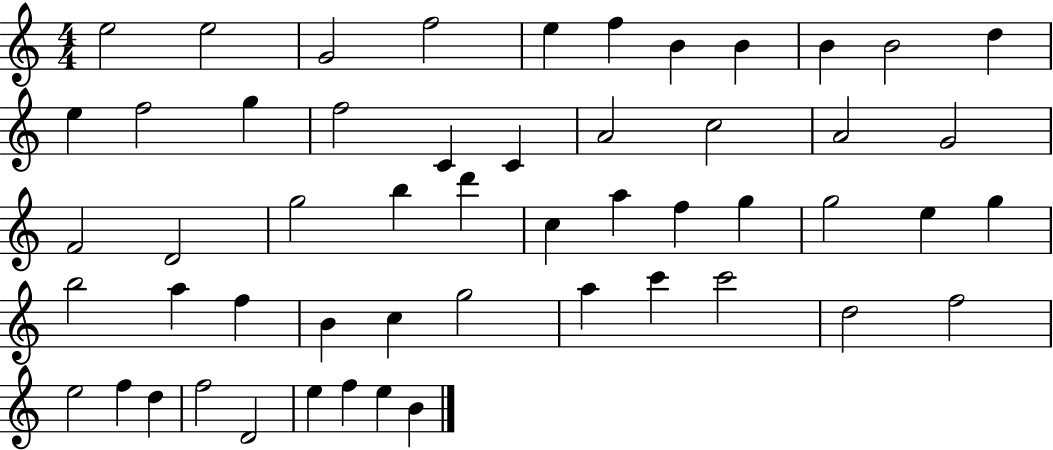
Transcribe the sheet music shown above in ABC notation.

X:1
T:
M:4/4
L:1/8
K:C
e4 e4 | G4 f4 | e2 f2 B2 B2 | B2 B4 d2 |
e2 f4 g2 | f4 C2 C2 | A4 c4 | A4 G4 |
F4 D4 | g4 b2 d'2 | c2 a2 f2 g2 | g4 e2 g2 |
b4 a2 f2 | B2 c2 g4 | a2 c'2 c'4 | d4 f4 |
e4 f2 d2 | f4 D4 | e2 f2 e2 B2 |]